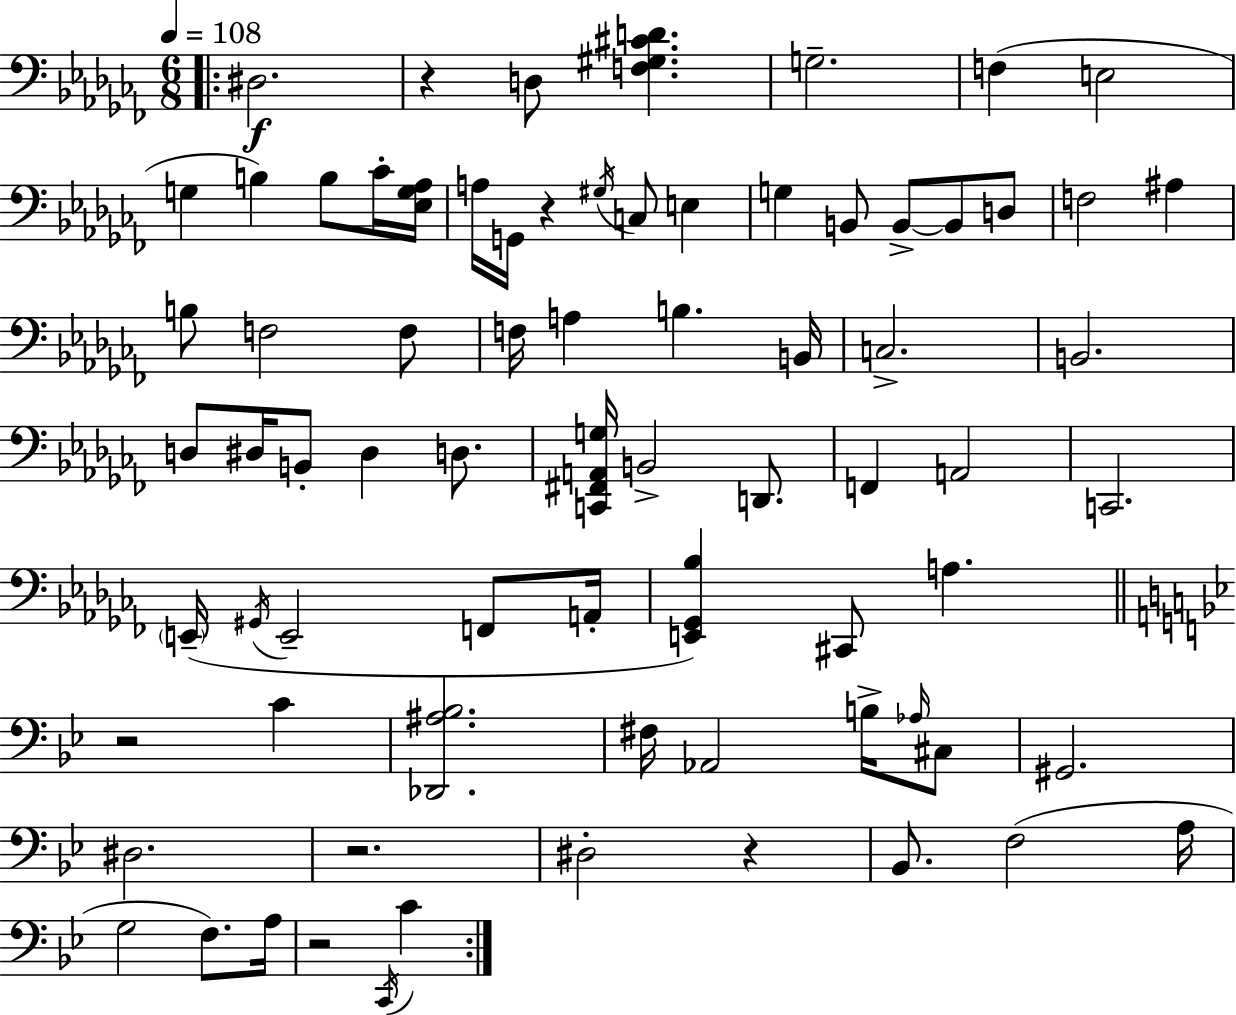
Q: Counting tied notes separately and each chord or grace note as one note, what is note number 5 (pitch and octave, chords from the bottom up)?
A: F3